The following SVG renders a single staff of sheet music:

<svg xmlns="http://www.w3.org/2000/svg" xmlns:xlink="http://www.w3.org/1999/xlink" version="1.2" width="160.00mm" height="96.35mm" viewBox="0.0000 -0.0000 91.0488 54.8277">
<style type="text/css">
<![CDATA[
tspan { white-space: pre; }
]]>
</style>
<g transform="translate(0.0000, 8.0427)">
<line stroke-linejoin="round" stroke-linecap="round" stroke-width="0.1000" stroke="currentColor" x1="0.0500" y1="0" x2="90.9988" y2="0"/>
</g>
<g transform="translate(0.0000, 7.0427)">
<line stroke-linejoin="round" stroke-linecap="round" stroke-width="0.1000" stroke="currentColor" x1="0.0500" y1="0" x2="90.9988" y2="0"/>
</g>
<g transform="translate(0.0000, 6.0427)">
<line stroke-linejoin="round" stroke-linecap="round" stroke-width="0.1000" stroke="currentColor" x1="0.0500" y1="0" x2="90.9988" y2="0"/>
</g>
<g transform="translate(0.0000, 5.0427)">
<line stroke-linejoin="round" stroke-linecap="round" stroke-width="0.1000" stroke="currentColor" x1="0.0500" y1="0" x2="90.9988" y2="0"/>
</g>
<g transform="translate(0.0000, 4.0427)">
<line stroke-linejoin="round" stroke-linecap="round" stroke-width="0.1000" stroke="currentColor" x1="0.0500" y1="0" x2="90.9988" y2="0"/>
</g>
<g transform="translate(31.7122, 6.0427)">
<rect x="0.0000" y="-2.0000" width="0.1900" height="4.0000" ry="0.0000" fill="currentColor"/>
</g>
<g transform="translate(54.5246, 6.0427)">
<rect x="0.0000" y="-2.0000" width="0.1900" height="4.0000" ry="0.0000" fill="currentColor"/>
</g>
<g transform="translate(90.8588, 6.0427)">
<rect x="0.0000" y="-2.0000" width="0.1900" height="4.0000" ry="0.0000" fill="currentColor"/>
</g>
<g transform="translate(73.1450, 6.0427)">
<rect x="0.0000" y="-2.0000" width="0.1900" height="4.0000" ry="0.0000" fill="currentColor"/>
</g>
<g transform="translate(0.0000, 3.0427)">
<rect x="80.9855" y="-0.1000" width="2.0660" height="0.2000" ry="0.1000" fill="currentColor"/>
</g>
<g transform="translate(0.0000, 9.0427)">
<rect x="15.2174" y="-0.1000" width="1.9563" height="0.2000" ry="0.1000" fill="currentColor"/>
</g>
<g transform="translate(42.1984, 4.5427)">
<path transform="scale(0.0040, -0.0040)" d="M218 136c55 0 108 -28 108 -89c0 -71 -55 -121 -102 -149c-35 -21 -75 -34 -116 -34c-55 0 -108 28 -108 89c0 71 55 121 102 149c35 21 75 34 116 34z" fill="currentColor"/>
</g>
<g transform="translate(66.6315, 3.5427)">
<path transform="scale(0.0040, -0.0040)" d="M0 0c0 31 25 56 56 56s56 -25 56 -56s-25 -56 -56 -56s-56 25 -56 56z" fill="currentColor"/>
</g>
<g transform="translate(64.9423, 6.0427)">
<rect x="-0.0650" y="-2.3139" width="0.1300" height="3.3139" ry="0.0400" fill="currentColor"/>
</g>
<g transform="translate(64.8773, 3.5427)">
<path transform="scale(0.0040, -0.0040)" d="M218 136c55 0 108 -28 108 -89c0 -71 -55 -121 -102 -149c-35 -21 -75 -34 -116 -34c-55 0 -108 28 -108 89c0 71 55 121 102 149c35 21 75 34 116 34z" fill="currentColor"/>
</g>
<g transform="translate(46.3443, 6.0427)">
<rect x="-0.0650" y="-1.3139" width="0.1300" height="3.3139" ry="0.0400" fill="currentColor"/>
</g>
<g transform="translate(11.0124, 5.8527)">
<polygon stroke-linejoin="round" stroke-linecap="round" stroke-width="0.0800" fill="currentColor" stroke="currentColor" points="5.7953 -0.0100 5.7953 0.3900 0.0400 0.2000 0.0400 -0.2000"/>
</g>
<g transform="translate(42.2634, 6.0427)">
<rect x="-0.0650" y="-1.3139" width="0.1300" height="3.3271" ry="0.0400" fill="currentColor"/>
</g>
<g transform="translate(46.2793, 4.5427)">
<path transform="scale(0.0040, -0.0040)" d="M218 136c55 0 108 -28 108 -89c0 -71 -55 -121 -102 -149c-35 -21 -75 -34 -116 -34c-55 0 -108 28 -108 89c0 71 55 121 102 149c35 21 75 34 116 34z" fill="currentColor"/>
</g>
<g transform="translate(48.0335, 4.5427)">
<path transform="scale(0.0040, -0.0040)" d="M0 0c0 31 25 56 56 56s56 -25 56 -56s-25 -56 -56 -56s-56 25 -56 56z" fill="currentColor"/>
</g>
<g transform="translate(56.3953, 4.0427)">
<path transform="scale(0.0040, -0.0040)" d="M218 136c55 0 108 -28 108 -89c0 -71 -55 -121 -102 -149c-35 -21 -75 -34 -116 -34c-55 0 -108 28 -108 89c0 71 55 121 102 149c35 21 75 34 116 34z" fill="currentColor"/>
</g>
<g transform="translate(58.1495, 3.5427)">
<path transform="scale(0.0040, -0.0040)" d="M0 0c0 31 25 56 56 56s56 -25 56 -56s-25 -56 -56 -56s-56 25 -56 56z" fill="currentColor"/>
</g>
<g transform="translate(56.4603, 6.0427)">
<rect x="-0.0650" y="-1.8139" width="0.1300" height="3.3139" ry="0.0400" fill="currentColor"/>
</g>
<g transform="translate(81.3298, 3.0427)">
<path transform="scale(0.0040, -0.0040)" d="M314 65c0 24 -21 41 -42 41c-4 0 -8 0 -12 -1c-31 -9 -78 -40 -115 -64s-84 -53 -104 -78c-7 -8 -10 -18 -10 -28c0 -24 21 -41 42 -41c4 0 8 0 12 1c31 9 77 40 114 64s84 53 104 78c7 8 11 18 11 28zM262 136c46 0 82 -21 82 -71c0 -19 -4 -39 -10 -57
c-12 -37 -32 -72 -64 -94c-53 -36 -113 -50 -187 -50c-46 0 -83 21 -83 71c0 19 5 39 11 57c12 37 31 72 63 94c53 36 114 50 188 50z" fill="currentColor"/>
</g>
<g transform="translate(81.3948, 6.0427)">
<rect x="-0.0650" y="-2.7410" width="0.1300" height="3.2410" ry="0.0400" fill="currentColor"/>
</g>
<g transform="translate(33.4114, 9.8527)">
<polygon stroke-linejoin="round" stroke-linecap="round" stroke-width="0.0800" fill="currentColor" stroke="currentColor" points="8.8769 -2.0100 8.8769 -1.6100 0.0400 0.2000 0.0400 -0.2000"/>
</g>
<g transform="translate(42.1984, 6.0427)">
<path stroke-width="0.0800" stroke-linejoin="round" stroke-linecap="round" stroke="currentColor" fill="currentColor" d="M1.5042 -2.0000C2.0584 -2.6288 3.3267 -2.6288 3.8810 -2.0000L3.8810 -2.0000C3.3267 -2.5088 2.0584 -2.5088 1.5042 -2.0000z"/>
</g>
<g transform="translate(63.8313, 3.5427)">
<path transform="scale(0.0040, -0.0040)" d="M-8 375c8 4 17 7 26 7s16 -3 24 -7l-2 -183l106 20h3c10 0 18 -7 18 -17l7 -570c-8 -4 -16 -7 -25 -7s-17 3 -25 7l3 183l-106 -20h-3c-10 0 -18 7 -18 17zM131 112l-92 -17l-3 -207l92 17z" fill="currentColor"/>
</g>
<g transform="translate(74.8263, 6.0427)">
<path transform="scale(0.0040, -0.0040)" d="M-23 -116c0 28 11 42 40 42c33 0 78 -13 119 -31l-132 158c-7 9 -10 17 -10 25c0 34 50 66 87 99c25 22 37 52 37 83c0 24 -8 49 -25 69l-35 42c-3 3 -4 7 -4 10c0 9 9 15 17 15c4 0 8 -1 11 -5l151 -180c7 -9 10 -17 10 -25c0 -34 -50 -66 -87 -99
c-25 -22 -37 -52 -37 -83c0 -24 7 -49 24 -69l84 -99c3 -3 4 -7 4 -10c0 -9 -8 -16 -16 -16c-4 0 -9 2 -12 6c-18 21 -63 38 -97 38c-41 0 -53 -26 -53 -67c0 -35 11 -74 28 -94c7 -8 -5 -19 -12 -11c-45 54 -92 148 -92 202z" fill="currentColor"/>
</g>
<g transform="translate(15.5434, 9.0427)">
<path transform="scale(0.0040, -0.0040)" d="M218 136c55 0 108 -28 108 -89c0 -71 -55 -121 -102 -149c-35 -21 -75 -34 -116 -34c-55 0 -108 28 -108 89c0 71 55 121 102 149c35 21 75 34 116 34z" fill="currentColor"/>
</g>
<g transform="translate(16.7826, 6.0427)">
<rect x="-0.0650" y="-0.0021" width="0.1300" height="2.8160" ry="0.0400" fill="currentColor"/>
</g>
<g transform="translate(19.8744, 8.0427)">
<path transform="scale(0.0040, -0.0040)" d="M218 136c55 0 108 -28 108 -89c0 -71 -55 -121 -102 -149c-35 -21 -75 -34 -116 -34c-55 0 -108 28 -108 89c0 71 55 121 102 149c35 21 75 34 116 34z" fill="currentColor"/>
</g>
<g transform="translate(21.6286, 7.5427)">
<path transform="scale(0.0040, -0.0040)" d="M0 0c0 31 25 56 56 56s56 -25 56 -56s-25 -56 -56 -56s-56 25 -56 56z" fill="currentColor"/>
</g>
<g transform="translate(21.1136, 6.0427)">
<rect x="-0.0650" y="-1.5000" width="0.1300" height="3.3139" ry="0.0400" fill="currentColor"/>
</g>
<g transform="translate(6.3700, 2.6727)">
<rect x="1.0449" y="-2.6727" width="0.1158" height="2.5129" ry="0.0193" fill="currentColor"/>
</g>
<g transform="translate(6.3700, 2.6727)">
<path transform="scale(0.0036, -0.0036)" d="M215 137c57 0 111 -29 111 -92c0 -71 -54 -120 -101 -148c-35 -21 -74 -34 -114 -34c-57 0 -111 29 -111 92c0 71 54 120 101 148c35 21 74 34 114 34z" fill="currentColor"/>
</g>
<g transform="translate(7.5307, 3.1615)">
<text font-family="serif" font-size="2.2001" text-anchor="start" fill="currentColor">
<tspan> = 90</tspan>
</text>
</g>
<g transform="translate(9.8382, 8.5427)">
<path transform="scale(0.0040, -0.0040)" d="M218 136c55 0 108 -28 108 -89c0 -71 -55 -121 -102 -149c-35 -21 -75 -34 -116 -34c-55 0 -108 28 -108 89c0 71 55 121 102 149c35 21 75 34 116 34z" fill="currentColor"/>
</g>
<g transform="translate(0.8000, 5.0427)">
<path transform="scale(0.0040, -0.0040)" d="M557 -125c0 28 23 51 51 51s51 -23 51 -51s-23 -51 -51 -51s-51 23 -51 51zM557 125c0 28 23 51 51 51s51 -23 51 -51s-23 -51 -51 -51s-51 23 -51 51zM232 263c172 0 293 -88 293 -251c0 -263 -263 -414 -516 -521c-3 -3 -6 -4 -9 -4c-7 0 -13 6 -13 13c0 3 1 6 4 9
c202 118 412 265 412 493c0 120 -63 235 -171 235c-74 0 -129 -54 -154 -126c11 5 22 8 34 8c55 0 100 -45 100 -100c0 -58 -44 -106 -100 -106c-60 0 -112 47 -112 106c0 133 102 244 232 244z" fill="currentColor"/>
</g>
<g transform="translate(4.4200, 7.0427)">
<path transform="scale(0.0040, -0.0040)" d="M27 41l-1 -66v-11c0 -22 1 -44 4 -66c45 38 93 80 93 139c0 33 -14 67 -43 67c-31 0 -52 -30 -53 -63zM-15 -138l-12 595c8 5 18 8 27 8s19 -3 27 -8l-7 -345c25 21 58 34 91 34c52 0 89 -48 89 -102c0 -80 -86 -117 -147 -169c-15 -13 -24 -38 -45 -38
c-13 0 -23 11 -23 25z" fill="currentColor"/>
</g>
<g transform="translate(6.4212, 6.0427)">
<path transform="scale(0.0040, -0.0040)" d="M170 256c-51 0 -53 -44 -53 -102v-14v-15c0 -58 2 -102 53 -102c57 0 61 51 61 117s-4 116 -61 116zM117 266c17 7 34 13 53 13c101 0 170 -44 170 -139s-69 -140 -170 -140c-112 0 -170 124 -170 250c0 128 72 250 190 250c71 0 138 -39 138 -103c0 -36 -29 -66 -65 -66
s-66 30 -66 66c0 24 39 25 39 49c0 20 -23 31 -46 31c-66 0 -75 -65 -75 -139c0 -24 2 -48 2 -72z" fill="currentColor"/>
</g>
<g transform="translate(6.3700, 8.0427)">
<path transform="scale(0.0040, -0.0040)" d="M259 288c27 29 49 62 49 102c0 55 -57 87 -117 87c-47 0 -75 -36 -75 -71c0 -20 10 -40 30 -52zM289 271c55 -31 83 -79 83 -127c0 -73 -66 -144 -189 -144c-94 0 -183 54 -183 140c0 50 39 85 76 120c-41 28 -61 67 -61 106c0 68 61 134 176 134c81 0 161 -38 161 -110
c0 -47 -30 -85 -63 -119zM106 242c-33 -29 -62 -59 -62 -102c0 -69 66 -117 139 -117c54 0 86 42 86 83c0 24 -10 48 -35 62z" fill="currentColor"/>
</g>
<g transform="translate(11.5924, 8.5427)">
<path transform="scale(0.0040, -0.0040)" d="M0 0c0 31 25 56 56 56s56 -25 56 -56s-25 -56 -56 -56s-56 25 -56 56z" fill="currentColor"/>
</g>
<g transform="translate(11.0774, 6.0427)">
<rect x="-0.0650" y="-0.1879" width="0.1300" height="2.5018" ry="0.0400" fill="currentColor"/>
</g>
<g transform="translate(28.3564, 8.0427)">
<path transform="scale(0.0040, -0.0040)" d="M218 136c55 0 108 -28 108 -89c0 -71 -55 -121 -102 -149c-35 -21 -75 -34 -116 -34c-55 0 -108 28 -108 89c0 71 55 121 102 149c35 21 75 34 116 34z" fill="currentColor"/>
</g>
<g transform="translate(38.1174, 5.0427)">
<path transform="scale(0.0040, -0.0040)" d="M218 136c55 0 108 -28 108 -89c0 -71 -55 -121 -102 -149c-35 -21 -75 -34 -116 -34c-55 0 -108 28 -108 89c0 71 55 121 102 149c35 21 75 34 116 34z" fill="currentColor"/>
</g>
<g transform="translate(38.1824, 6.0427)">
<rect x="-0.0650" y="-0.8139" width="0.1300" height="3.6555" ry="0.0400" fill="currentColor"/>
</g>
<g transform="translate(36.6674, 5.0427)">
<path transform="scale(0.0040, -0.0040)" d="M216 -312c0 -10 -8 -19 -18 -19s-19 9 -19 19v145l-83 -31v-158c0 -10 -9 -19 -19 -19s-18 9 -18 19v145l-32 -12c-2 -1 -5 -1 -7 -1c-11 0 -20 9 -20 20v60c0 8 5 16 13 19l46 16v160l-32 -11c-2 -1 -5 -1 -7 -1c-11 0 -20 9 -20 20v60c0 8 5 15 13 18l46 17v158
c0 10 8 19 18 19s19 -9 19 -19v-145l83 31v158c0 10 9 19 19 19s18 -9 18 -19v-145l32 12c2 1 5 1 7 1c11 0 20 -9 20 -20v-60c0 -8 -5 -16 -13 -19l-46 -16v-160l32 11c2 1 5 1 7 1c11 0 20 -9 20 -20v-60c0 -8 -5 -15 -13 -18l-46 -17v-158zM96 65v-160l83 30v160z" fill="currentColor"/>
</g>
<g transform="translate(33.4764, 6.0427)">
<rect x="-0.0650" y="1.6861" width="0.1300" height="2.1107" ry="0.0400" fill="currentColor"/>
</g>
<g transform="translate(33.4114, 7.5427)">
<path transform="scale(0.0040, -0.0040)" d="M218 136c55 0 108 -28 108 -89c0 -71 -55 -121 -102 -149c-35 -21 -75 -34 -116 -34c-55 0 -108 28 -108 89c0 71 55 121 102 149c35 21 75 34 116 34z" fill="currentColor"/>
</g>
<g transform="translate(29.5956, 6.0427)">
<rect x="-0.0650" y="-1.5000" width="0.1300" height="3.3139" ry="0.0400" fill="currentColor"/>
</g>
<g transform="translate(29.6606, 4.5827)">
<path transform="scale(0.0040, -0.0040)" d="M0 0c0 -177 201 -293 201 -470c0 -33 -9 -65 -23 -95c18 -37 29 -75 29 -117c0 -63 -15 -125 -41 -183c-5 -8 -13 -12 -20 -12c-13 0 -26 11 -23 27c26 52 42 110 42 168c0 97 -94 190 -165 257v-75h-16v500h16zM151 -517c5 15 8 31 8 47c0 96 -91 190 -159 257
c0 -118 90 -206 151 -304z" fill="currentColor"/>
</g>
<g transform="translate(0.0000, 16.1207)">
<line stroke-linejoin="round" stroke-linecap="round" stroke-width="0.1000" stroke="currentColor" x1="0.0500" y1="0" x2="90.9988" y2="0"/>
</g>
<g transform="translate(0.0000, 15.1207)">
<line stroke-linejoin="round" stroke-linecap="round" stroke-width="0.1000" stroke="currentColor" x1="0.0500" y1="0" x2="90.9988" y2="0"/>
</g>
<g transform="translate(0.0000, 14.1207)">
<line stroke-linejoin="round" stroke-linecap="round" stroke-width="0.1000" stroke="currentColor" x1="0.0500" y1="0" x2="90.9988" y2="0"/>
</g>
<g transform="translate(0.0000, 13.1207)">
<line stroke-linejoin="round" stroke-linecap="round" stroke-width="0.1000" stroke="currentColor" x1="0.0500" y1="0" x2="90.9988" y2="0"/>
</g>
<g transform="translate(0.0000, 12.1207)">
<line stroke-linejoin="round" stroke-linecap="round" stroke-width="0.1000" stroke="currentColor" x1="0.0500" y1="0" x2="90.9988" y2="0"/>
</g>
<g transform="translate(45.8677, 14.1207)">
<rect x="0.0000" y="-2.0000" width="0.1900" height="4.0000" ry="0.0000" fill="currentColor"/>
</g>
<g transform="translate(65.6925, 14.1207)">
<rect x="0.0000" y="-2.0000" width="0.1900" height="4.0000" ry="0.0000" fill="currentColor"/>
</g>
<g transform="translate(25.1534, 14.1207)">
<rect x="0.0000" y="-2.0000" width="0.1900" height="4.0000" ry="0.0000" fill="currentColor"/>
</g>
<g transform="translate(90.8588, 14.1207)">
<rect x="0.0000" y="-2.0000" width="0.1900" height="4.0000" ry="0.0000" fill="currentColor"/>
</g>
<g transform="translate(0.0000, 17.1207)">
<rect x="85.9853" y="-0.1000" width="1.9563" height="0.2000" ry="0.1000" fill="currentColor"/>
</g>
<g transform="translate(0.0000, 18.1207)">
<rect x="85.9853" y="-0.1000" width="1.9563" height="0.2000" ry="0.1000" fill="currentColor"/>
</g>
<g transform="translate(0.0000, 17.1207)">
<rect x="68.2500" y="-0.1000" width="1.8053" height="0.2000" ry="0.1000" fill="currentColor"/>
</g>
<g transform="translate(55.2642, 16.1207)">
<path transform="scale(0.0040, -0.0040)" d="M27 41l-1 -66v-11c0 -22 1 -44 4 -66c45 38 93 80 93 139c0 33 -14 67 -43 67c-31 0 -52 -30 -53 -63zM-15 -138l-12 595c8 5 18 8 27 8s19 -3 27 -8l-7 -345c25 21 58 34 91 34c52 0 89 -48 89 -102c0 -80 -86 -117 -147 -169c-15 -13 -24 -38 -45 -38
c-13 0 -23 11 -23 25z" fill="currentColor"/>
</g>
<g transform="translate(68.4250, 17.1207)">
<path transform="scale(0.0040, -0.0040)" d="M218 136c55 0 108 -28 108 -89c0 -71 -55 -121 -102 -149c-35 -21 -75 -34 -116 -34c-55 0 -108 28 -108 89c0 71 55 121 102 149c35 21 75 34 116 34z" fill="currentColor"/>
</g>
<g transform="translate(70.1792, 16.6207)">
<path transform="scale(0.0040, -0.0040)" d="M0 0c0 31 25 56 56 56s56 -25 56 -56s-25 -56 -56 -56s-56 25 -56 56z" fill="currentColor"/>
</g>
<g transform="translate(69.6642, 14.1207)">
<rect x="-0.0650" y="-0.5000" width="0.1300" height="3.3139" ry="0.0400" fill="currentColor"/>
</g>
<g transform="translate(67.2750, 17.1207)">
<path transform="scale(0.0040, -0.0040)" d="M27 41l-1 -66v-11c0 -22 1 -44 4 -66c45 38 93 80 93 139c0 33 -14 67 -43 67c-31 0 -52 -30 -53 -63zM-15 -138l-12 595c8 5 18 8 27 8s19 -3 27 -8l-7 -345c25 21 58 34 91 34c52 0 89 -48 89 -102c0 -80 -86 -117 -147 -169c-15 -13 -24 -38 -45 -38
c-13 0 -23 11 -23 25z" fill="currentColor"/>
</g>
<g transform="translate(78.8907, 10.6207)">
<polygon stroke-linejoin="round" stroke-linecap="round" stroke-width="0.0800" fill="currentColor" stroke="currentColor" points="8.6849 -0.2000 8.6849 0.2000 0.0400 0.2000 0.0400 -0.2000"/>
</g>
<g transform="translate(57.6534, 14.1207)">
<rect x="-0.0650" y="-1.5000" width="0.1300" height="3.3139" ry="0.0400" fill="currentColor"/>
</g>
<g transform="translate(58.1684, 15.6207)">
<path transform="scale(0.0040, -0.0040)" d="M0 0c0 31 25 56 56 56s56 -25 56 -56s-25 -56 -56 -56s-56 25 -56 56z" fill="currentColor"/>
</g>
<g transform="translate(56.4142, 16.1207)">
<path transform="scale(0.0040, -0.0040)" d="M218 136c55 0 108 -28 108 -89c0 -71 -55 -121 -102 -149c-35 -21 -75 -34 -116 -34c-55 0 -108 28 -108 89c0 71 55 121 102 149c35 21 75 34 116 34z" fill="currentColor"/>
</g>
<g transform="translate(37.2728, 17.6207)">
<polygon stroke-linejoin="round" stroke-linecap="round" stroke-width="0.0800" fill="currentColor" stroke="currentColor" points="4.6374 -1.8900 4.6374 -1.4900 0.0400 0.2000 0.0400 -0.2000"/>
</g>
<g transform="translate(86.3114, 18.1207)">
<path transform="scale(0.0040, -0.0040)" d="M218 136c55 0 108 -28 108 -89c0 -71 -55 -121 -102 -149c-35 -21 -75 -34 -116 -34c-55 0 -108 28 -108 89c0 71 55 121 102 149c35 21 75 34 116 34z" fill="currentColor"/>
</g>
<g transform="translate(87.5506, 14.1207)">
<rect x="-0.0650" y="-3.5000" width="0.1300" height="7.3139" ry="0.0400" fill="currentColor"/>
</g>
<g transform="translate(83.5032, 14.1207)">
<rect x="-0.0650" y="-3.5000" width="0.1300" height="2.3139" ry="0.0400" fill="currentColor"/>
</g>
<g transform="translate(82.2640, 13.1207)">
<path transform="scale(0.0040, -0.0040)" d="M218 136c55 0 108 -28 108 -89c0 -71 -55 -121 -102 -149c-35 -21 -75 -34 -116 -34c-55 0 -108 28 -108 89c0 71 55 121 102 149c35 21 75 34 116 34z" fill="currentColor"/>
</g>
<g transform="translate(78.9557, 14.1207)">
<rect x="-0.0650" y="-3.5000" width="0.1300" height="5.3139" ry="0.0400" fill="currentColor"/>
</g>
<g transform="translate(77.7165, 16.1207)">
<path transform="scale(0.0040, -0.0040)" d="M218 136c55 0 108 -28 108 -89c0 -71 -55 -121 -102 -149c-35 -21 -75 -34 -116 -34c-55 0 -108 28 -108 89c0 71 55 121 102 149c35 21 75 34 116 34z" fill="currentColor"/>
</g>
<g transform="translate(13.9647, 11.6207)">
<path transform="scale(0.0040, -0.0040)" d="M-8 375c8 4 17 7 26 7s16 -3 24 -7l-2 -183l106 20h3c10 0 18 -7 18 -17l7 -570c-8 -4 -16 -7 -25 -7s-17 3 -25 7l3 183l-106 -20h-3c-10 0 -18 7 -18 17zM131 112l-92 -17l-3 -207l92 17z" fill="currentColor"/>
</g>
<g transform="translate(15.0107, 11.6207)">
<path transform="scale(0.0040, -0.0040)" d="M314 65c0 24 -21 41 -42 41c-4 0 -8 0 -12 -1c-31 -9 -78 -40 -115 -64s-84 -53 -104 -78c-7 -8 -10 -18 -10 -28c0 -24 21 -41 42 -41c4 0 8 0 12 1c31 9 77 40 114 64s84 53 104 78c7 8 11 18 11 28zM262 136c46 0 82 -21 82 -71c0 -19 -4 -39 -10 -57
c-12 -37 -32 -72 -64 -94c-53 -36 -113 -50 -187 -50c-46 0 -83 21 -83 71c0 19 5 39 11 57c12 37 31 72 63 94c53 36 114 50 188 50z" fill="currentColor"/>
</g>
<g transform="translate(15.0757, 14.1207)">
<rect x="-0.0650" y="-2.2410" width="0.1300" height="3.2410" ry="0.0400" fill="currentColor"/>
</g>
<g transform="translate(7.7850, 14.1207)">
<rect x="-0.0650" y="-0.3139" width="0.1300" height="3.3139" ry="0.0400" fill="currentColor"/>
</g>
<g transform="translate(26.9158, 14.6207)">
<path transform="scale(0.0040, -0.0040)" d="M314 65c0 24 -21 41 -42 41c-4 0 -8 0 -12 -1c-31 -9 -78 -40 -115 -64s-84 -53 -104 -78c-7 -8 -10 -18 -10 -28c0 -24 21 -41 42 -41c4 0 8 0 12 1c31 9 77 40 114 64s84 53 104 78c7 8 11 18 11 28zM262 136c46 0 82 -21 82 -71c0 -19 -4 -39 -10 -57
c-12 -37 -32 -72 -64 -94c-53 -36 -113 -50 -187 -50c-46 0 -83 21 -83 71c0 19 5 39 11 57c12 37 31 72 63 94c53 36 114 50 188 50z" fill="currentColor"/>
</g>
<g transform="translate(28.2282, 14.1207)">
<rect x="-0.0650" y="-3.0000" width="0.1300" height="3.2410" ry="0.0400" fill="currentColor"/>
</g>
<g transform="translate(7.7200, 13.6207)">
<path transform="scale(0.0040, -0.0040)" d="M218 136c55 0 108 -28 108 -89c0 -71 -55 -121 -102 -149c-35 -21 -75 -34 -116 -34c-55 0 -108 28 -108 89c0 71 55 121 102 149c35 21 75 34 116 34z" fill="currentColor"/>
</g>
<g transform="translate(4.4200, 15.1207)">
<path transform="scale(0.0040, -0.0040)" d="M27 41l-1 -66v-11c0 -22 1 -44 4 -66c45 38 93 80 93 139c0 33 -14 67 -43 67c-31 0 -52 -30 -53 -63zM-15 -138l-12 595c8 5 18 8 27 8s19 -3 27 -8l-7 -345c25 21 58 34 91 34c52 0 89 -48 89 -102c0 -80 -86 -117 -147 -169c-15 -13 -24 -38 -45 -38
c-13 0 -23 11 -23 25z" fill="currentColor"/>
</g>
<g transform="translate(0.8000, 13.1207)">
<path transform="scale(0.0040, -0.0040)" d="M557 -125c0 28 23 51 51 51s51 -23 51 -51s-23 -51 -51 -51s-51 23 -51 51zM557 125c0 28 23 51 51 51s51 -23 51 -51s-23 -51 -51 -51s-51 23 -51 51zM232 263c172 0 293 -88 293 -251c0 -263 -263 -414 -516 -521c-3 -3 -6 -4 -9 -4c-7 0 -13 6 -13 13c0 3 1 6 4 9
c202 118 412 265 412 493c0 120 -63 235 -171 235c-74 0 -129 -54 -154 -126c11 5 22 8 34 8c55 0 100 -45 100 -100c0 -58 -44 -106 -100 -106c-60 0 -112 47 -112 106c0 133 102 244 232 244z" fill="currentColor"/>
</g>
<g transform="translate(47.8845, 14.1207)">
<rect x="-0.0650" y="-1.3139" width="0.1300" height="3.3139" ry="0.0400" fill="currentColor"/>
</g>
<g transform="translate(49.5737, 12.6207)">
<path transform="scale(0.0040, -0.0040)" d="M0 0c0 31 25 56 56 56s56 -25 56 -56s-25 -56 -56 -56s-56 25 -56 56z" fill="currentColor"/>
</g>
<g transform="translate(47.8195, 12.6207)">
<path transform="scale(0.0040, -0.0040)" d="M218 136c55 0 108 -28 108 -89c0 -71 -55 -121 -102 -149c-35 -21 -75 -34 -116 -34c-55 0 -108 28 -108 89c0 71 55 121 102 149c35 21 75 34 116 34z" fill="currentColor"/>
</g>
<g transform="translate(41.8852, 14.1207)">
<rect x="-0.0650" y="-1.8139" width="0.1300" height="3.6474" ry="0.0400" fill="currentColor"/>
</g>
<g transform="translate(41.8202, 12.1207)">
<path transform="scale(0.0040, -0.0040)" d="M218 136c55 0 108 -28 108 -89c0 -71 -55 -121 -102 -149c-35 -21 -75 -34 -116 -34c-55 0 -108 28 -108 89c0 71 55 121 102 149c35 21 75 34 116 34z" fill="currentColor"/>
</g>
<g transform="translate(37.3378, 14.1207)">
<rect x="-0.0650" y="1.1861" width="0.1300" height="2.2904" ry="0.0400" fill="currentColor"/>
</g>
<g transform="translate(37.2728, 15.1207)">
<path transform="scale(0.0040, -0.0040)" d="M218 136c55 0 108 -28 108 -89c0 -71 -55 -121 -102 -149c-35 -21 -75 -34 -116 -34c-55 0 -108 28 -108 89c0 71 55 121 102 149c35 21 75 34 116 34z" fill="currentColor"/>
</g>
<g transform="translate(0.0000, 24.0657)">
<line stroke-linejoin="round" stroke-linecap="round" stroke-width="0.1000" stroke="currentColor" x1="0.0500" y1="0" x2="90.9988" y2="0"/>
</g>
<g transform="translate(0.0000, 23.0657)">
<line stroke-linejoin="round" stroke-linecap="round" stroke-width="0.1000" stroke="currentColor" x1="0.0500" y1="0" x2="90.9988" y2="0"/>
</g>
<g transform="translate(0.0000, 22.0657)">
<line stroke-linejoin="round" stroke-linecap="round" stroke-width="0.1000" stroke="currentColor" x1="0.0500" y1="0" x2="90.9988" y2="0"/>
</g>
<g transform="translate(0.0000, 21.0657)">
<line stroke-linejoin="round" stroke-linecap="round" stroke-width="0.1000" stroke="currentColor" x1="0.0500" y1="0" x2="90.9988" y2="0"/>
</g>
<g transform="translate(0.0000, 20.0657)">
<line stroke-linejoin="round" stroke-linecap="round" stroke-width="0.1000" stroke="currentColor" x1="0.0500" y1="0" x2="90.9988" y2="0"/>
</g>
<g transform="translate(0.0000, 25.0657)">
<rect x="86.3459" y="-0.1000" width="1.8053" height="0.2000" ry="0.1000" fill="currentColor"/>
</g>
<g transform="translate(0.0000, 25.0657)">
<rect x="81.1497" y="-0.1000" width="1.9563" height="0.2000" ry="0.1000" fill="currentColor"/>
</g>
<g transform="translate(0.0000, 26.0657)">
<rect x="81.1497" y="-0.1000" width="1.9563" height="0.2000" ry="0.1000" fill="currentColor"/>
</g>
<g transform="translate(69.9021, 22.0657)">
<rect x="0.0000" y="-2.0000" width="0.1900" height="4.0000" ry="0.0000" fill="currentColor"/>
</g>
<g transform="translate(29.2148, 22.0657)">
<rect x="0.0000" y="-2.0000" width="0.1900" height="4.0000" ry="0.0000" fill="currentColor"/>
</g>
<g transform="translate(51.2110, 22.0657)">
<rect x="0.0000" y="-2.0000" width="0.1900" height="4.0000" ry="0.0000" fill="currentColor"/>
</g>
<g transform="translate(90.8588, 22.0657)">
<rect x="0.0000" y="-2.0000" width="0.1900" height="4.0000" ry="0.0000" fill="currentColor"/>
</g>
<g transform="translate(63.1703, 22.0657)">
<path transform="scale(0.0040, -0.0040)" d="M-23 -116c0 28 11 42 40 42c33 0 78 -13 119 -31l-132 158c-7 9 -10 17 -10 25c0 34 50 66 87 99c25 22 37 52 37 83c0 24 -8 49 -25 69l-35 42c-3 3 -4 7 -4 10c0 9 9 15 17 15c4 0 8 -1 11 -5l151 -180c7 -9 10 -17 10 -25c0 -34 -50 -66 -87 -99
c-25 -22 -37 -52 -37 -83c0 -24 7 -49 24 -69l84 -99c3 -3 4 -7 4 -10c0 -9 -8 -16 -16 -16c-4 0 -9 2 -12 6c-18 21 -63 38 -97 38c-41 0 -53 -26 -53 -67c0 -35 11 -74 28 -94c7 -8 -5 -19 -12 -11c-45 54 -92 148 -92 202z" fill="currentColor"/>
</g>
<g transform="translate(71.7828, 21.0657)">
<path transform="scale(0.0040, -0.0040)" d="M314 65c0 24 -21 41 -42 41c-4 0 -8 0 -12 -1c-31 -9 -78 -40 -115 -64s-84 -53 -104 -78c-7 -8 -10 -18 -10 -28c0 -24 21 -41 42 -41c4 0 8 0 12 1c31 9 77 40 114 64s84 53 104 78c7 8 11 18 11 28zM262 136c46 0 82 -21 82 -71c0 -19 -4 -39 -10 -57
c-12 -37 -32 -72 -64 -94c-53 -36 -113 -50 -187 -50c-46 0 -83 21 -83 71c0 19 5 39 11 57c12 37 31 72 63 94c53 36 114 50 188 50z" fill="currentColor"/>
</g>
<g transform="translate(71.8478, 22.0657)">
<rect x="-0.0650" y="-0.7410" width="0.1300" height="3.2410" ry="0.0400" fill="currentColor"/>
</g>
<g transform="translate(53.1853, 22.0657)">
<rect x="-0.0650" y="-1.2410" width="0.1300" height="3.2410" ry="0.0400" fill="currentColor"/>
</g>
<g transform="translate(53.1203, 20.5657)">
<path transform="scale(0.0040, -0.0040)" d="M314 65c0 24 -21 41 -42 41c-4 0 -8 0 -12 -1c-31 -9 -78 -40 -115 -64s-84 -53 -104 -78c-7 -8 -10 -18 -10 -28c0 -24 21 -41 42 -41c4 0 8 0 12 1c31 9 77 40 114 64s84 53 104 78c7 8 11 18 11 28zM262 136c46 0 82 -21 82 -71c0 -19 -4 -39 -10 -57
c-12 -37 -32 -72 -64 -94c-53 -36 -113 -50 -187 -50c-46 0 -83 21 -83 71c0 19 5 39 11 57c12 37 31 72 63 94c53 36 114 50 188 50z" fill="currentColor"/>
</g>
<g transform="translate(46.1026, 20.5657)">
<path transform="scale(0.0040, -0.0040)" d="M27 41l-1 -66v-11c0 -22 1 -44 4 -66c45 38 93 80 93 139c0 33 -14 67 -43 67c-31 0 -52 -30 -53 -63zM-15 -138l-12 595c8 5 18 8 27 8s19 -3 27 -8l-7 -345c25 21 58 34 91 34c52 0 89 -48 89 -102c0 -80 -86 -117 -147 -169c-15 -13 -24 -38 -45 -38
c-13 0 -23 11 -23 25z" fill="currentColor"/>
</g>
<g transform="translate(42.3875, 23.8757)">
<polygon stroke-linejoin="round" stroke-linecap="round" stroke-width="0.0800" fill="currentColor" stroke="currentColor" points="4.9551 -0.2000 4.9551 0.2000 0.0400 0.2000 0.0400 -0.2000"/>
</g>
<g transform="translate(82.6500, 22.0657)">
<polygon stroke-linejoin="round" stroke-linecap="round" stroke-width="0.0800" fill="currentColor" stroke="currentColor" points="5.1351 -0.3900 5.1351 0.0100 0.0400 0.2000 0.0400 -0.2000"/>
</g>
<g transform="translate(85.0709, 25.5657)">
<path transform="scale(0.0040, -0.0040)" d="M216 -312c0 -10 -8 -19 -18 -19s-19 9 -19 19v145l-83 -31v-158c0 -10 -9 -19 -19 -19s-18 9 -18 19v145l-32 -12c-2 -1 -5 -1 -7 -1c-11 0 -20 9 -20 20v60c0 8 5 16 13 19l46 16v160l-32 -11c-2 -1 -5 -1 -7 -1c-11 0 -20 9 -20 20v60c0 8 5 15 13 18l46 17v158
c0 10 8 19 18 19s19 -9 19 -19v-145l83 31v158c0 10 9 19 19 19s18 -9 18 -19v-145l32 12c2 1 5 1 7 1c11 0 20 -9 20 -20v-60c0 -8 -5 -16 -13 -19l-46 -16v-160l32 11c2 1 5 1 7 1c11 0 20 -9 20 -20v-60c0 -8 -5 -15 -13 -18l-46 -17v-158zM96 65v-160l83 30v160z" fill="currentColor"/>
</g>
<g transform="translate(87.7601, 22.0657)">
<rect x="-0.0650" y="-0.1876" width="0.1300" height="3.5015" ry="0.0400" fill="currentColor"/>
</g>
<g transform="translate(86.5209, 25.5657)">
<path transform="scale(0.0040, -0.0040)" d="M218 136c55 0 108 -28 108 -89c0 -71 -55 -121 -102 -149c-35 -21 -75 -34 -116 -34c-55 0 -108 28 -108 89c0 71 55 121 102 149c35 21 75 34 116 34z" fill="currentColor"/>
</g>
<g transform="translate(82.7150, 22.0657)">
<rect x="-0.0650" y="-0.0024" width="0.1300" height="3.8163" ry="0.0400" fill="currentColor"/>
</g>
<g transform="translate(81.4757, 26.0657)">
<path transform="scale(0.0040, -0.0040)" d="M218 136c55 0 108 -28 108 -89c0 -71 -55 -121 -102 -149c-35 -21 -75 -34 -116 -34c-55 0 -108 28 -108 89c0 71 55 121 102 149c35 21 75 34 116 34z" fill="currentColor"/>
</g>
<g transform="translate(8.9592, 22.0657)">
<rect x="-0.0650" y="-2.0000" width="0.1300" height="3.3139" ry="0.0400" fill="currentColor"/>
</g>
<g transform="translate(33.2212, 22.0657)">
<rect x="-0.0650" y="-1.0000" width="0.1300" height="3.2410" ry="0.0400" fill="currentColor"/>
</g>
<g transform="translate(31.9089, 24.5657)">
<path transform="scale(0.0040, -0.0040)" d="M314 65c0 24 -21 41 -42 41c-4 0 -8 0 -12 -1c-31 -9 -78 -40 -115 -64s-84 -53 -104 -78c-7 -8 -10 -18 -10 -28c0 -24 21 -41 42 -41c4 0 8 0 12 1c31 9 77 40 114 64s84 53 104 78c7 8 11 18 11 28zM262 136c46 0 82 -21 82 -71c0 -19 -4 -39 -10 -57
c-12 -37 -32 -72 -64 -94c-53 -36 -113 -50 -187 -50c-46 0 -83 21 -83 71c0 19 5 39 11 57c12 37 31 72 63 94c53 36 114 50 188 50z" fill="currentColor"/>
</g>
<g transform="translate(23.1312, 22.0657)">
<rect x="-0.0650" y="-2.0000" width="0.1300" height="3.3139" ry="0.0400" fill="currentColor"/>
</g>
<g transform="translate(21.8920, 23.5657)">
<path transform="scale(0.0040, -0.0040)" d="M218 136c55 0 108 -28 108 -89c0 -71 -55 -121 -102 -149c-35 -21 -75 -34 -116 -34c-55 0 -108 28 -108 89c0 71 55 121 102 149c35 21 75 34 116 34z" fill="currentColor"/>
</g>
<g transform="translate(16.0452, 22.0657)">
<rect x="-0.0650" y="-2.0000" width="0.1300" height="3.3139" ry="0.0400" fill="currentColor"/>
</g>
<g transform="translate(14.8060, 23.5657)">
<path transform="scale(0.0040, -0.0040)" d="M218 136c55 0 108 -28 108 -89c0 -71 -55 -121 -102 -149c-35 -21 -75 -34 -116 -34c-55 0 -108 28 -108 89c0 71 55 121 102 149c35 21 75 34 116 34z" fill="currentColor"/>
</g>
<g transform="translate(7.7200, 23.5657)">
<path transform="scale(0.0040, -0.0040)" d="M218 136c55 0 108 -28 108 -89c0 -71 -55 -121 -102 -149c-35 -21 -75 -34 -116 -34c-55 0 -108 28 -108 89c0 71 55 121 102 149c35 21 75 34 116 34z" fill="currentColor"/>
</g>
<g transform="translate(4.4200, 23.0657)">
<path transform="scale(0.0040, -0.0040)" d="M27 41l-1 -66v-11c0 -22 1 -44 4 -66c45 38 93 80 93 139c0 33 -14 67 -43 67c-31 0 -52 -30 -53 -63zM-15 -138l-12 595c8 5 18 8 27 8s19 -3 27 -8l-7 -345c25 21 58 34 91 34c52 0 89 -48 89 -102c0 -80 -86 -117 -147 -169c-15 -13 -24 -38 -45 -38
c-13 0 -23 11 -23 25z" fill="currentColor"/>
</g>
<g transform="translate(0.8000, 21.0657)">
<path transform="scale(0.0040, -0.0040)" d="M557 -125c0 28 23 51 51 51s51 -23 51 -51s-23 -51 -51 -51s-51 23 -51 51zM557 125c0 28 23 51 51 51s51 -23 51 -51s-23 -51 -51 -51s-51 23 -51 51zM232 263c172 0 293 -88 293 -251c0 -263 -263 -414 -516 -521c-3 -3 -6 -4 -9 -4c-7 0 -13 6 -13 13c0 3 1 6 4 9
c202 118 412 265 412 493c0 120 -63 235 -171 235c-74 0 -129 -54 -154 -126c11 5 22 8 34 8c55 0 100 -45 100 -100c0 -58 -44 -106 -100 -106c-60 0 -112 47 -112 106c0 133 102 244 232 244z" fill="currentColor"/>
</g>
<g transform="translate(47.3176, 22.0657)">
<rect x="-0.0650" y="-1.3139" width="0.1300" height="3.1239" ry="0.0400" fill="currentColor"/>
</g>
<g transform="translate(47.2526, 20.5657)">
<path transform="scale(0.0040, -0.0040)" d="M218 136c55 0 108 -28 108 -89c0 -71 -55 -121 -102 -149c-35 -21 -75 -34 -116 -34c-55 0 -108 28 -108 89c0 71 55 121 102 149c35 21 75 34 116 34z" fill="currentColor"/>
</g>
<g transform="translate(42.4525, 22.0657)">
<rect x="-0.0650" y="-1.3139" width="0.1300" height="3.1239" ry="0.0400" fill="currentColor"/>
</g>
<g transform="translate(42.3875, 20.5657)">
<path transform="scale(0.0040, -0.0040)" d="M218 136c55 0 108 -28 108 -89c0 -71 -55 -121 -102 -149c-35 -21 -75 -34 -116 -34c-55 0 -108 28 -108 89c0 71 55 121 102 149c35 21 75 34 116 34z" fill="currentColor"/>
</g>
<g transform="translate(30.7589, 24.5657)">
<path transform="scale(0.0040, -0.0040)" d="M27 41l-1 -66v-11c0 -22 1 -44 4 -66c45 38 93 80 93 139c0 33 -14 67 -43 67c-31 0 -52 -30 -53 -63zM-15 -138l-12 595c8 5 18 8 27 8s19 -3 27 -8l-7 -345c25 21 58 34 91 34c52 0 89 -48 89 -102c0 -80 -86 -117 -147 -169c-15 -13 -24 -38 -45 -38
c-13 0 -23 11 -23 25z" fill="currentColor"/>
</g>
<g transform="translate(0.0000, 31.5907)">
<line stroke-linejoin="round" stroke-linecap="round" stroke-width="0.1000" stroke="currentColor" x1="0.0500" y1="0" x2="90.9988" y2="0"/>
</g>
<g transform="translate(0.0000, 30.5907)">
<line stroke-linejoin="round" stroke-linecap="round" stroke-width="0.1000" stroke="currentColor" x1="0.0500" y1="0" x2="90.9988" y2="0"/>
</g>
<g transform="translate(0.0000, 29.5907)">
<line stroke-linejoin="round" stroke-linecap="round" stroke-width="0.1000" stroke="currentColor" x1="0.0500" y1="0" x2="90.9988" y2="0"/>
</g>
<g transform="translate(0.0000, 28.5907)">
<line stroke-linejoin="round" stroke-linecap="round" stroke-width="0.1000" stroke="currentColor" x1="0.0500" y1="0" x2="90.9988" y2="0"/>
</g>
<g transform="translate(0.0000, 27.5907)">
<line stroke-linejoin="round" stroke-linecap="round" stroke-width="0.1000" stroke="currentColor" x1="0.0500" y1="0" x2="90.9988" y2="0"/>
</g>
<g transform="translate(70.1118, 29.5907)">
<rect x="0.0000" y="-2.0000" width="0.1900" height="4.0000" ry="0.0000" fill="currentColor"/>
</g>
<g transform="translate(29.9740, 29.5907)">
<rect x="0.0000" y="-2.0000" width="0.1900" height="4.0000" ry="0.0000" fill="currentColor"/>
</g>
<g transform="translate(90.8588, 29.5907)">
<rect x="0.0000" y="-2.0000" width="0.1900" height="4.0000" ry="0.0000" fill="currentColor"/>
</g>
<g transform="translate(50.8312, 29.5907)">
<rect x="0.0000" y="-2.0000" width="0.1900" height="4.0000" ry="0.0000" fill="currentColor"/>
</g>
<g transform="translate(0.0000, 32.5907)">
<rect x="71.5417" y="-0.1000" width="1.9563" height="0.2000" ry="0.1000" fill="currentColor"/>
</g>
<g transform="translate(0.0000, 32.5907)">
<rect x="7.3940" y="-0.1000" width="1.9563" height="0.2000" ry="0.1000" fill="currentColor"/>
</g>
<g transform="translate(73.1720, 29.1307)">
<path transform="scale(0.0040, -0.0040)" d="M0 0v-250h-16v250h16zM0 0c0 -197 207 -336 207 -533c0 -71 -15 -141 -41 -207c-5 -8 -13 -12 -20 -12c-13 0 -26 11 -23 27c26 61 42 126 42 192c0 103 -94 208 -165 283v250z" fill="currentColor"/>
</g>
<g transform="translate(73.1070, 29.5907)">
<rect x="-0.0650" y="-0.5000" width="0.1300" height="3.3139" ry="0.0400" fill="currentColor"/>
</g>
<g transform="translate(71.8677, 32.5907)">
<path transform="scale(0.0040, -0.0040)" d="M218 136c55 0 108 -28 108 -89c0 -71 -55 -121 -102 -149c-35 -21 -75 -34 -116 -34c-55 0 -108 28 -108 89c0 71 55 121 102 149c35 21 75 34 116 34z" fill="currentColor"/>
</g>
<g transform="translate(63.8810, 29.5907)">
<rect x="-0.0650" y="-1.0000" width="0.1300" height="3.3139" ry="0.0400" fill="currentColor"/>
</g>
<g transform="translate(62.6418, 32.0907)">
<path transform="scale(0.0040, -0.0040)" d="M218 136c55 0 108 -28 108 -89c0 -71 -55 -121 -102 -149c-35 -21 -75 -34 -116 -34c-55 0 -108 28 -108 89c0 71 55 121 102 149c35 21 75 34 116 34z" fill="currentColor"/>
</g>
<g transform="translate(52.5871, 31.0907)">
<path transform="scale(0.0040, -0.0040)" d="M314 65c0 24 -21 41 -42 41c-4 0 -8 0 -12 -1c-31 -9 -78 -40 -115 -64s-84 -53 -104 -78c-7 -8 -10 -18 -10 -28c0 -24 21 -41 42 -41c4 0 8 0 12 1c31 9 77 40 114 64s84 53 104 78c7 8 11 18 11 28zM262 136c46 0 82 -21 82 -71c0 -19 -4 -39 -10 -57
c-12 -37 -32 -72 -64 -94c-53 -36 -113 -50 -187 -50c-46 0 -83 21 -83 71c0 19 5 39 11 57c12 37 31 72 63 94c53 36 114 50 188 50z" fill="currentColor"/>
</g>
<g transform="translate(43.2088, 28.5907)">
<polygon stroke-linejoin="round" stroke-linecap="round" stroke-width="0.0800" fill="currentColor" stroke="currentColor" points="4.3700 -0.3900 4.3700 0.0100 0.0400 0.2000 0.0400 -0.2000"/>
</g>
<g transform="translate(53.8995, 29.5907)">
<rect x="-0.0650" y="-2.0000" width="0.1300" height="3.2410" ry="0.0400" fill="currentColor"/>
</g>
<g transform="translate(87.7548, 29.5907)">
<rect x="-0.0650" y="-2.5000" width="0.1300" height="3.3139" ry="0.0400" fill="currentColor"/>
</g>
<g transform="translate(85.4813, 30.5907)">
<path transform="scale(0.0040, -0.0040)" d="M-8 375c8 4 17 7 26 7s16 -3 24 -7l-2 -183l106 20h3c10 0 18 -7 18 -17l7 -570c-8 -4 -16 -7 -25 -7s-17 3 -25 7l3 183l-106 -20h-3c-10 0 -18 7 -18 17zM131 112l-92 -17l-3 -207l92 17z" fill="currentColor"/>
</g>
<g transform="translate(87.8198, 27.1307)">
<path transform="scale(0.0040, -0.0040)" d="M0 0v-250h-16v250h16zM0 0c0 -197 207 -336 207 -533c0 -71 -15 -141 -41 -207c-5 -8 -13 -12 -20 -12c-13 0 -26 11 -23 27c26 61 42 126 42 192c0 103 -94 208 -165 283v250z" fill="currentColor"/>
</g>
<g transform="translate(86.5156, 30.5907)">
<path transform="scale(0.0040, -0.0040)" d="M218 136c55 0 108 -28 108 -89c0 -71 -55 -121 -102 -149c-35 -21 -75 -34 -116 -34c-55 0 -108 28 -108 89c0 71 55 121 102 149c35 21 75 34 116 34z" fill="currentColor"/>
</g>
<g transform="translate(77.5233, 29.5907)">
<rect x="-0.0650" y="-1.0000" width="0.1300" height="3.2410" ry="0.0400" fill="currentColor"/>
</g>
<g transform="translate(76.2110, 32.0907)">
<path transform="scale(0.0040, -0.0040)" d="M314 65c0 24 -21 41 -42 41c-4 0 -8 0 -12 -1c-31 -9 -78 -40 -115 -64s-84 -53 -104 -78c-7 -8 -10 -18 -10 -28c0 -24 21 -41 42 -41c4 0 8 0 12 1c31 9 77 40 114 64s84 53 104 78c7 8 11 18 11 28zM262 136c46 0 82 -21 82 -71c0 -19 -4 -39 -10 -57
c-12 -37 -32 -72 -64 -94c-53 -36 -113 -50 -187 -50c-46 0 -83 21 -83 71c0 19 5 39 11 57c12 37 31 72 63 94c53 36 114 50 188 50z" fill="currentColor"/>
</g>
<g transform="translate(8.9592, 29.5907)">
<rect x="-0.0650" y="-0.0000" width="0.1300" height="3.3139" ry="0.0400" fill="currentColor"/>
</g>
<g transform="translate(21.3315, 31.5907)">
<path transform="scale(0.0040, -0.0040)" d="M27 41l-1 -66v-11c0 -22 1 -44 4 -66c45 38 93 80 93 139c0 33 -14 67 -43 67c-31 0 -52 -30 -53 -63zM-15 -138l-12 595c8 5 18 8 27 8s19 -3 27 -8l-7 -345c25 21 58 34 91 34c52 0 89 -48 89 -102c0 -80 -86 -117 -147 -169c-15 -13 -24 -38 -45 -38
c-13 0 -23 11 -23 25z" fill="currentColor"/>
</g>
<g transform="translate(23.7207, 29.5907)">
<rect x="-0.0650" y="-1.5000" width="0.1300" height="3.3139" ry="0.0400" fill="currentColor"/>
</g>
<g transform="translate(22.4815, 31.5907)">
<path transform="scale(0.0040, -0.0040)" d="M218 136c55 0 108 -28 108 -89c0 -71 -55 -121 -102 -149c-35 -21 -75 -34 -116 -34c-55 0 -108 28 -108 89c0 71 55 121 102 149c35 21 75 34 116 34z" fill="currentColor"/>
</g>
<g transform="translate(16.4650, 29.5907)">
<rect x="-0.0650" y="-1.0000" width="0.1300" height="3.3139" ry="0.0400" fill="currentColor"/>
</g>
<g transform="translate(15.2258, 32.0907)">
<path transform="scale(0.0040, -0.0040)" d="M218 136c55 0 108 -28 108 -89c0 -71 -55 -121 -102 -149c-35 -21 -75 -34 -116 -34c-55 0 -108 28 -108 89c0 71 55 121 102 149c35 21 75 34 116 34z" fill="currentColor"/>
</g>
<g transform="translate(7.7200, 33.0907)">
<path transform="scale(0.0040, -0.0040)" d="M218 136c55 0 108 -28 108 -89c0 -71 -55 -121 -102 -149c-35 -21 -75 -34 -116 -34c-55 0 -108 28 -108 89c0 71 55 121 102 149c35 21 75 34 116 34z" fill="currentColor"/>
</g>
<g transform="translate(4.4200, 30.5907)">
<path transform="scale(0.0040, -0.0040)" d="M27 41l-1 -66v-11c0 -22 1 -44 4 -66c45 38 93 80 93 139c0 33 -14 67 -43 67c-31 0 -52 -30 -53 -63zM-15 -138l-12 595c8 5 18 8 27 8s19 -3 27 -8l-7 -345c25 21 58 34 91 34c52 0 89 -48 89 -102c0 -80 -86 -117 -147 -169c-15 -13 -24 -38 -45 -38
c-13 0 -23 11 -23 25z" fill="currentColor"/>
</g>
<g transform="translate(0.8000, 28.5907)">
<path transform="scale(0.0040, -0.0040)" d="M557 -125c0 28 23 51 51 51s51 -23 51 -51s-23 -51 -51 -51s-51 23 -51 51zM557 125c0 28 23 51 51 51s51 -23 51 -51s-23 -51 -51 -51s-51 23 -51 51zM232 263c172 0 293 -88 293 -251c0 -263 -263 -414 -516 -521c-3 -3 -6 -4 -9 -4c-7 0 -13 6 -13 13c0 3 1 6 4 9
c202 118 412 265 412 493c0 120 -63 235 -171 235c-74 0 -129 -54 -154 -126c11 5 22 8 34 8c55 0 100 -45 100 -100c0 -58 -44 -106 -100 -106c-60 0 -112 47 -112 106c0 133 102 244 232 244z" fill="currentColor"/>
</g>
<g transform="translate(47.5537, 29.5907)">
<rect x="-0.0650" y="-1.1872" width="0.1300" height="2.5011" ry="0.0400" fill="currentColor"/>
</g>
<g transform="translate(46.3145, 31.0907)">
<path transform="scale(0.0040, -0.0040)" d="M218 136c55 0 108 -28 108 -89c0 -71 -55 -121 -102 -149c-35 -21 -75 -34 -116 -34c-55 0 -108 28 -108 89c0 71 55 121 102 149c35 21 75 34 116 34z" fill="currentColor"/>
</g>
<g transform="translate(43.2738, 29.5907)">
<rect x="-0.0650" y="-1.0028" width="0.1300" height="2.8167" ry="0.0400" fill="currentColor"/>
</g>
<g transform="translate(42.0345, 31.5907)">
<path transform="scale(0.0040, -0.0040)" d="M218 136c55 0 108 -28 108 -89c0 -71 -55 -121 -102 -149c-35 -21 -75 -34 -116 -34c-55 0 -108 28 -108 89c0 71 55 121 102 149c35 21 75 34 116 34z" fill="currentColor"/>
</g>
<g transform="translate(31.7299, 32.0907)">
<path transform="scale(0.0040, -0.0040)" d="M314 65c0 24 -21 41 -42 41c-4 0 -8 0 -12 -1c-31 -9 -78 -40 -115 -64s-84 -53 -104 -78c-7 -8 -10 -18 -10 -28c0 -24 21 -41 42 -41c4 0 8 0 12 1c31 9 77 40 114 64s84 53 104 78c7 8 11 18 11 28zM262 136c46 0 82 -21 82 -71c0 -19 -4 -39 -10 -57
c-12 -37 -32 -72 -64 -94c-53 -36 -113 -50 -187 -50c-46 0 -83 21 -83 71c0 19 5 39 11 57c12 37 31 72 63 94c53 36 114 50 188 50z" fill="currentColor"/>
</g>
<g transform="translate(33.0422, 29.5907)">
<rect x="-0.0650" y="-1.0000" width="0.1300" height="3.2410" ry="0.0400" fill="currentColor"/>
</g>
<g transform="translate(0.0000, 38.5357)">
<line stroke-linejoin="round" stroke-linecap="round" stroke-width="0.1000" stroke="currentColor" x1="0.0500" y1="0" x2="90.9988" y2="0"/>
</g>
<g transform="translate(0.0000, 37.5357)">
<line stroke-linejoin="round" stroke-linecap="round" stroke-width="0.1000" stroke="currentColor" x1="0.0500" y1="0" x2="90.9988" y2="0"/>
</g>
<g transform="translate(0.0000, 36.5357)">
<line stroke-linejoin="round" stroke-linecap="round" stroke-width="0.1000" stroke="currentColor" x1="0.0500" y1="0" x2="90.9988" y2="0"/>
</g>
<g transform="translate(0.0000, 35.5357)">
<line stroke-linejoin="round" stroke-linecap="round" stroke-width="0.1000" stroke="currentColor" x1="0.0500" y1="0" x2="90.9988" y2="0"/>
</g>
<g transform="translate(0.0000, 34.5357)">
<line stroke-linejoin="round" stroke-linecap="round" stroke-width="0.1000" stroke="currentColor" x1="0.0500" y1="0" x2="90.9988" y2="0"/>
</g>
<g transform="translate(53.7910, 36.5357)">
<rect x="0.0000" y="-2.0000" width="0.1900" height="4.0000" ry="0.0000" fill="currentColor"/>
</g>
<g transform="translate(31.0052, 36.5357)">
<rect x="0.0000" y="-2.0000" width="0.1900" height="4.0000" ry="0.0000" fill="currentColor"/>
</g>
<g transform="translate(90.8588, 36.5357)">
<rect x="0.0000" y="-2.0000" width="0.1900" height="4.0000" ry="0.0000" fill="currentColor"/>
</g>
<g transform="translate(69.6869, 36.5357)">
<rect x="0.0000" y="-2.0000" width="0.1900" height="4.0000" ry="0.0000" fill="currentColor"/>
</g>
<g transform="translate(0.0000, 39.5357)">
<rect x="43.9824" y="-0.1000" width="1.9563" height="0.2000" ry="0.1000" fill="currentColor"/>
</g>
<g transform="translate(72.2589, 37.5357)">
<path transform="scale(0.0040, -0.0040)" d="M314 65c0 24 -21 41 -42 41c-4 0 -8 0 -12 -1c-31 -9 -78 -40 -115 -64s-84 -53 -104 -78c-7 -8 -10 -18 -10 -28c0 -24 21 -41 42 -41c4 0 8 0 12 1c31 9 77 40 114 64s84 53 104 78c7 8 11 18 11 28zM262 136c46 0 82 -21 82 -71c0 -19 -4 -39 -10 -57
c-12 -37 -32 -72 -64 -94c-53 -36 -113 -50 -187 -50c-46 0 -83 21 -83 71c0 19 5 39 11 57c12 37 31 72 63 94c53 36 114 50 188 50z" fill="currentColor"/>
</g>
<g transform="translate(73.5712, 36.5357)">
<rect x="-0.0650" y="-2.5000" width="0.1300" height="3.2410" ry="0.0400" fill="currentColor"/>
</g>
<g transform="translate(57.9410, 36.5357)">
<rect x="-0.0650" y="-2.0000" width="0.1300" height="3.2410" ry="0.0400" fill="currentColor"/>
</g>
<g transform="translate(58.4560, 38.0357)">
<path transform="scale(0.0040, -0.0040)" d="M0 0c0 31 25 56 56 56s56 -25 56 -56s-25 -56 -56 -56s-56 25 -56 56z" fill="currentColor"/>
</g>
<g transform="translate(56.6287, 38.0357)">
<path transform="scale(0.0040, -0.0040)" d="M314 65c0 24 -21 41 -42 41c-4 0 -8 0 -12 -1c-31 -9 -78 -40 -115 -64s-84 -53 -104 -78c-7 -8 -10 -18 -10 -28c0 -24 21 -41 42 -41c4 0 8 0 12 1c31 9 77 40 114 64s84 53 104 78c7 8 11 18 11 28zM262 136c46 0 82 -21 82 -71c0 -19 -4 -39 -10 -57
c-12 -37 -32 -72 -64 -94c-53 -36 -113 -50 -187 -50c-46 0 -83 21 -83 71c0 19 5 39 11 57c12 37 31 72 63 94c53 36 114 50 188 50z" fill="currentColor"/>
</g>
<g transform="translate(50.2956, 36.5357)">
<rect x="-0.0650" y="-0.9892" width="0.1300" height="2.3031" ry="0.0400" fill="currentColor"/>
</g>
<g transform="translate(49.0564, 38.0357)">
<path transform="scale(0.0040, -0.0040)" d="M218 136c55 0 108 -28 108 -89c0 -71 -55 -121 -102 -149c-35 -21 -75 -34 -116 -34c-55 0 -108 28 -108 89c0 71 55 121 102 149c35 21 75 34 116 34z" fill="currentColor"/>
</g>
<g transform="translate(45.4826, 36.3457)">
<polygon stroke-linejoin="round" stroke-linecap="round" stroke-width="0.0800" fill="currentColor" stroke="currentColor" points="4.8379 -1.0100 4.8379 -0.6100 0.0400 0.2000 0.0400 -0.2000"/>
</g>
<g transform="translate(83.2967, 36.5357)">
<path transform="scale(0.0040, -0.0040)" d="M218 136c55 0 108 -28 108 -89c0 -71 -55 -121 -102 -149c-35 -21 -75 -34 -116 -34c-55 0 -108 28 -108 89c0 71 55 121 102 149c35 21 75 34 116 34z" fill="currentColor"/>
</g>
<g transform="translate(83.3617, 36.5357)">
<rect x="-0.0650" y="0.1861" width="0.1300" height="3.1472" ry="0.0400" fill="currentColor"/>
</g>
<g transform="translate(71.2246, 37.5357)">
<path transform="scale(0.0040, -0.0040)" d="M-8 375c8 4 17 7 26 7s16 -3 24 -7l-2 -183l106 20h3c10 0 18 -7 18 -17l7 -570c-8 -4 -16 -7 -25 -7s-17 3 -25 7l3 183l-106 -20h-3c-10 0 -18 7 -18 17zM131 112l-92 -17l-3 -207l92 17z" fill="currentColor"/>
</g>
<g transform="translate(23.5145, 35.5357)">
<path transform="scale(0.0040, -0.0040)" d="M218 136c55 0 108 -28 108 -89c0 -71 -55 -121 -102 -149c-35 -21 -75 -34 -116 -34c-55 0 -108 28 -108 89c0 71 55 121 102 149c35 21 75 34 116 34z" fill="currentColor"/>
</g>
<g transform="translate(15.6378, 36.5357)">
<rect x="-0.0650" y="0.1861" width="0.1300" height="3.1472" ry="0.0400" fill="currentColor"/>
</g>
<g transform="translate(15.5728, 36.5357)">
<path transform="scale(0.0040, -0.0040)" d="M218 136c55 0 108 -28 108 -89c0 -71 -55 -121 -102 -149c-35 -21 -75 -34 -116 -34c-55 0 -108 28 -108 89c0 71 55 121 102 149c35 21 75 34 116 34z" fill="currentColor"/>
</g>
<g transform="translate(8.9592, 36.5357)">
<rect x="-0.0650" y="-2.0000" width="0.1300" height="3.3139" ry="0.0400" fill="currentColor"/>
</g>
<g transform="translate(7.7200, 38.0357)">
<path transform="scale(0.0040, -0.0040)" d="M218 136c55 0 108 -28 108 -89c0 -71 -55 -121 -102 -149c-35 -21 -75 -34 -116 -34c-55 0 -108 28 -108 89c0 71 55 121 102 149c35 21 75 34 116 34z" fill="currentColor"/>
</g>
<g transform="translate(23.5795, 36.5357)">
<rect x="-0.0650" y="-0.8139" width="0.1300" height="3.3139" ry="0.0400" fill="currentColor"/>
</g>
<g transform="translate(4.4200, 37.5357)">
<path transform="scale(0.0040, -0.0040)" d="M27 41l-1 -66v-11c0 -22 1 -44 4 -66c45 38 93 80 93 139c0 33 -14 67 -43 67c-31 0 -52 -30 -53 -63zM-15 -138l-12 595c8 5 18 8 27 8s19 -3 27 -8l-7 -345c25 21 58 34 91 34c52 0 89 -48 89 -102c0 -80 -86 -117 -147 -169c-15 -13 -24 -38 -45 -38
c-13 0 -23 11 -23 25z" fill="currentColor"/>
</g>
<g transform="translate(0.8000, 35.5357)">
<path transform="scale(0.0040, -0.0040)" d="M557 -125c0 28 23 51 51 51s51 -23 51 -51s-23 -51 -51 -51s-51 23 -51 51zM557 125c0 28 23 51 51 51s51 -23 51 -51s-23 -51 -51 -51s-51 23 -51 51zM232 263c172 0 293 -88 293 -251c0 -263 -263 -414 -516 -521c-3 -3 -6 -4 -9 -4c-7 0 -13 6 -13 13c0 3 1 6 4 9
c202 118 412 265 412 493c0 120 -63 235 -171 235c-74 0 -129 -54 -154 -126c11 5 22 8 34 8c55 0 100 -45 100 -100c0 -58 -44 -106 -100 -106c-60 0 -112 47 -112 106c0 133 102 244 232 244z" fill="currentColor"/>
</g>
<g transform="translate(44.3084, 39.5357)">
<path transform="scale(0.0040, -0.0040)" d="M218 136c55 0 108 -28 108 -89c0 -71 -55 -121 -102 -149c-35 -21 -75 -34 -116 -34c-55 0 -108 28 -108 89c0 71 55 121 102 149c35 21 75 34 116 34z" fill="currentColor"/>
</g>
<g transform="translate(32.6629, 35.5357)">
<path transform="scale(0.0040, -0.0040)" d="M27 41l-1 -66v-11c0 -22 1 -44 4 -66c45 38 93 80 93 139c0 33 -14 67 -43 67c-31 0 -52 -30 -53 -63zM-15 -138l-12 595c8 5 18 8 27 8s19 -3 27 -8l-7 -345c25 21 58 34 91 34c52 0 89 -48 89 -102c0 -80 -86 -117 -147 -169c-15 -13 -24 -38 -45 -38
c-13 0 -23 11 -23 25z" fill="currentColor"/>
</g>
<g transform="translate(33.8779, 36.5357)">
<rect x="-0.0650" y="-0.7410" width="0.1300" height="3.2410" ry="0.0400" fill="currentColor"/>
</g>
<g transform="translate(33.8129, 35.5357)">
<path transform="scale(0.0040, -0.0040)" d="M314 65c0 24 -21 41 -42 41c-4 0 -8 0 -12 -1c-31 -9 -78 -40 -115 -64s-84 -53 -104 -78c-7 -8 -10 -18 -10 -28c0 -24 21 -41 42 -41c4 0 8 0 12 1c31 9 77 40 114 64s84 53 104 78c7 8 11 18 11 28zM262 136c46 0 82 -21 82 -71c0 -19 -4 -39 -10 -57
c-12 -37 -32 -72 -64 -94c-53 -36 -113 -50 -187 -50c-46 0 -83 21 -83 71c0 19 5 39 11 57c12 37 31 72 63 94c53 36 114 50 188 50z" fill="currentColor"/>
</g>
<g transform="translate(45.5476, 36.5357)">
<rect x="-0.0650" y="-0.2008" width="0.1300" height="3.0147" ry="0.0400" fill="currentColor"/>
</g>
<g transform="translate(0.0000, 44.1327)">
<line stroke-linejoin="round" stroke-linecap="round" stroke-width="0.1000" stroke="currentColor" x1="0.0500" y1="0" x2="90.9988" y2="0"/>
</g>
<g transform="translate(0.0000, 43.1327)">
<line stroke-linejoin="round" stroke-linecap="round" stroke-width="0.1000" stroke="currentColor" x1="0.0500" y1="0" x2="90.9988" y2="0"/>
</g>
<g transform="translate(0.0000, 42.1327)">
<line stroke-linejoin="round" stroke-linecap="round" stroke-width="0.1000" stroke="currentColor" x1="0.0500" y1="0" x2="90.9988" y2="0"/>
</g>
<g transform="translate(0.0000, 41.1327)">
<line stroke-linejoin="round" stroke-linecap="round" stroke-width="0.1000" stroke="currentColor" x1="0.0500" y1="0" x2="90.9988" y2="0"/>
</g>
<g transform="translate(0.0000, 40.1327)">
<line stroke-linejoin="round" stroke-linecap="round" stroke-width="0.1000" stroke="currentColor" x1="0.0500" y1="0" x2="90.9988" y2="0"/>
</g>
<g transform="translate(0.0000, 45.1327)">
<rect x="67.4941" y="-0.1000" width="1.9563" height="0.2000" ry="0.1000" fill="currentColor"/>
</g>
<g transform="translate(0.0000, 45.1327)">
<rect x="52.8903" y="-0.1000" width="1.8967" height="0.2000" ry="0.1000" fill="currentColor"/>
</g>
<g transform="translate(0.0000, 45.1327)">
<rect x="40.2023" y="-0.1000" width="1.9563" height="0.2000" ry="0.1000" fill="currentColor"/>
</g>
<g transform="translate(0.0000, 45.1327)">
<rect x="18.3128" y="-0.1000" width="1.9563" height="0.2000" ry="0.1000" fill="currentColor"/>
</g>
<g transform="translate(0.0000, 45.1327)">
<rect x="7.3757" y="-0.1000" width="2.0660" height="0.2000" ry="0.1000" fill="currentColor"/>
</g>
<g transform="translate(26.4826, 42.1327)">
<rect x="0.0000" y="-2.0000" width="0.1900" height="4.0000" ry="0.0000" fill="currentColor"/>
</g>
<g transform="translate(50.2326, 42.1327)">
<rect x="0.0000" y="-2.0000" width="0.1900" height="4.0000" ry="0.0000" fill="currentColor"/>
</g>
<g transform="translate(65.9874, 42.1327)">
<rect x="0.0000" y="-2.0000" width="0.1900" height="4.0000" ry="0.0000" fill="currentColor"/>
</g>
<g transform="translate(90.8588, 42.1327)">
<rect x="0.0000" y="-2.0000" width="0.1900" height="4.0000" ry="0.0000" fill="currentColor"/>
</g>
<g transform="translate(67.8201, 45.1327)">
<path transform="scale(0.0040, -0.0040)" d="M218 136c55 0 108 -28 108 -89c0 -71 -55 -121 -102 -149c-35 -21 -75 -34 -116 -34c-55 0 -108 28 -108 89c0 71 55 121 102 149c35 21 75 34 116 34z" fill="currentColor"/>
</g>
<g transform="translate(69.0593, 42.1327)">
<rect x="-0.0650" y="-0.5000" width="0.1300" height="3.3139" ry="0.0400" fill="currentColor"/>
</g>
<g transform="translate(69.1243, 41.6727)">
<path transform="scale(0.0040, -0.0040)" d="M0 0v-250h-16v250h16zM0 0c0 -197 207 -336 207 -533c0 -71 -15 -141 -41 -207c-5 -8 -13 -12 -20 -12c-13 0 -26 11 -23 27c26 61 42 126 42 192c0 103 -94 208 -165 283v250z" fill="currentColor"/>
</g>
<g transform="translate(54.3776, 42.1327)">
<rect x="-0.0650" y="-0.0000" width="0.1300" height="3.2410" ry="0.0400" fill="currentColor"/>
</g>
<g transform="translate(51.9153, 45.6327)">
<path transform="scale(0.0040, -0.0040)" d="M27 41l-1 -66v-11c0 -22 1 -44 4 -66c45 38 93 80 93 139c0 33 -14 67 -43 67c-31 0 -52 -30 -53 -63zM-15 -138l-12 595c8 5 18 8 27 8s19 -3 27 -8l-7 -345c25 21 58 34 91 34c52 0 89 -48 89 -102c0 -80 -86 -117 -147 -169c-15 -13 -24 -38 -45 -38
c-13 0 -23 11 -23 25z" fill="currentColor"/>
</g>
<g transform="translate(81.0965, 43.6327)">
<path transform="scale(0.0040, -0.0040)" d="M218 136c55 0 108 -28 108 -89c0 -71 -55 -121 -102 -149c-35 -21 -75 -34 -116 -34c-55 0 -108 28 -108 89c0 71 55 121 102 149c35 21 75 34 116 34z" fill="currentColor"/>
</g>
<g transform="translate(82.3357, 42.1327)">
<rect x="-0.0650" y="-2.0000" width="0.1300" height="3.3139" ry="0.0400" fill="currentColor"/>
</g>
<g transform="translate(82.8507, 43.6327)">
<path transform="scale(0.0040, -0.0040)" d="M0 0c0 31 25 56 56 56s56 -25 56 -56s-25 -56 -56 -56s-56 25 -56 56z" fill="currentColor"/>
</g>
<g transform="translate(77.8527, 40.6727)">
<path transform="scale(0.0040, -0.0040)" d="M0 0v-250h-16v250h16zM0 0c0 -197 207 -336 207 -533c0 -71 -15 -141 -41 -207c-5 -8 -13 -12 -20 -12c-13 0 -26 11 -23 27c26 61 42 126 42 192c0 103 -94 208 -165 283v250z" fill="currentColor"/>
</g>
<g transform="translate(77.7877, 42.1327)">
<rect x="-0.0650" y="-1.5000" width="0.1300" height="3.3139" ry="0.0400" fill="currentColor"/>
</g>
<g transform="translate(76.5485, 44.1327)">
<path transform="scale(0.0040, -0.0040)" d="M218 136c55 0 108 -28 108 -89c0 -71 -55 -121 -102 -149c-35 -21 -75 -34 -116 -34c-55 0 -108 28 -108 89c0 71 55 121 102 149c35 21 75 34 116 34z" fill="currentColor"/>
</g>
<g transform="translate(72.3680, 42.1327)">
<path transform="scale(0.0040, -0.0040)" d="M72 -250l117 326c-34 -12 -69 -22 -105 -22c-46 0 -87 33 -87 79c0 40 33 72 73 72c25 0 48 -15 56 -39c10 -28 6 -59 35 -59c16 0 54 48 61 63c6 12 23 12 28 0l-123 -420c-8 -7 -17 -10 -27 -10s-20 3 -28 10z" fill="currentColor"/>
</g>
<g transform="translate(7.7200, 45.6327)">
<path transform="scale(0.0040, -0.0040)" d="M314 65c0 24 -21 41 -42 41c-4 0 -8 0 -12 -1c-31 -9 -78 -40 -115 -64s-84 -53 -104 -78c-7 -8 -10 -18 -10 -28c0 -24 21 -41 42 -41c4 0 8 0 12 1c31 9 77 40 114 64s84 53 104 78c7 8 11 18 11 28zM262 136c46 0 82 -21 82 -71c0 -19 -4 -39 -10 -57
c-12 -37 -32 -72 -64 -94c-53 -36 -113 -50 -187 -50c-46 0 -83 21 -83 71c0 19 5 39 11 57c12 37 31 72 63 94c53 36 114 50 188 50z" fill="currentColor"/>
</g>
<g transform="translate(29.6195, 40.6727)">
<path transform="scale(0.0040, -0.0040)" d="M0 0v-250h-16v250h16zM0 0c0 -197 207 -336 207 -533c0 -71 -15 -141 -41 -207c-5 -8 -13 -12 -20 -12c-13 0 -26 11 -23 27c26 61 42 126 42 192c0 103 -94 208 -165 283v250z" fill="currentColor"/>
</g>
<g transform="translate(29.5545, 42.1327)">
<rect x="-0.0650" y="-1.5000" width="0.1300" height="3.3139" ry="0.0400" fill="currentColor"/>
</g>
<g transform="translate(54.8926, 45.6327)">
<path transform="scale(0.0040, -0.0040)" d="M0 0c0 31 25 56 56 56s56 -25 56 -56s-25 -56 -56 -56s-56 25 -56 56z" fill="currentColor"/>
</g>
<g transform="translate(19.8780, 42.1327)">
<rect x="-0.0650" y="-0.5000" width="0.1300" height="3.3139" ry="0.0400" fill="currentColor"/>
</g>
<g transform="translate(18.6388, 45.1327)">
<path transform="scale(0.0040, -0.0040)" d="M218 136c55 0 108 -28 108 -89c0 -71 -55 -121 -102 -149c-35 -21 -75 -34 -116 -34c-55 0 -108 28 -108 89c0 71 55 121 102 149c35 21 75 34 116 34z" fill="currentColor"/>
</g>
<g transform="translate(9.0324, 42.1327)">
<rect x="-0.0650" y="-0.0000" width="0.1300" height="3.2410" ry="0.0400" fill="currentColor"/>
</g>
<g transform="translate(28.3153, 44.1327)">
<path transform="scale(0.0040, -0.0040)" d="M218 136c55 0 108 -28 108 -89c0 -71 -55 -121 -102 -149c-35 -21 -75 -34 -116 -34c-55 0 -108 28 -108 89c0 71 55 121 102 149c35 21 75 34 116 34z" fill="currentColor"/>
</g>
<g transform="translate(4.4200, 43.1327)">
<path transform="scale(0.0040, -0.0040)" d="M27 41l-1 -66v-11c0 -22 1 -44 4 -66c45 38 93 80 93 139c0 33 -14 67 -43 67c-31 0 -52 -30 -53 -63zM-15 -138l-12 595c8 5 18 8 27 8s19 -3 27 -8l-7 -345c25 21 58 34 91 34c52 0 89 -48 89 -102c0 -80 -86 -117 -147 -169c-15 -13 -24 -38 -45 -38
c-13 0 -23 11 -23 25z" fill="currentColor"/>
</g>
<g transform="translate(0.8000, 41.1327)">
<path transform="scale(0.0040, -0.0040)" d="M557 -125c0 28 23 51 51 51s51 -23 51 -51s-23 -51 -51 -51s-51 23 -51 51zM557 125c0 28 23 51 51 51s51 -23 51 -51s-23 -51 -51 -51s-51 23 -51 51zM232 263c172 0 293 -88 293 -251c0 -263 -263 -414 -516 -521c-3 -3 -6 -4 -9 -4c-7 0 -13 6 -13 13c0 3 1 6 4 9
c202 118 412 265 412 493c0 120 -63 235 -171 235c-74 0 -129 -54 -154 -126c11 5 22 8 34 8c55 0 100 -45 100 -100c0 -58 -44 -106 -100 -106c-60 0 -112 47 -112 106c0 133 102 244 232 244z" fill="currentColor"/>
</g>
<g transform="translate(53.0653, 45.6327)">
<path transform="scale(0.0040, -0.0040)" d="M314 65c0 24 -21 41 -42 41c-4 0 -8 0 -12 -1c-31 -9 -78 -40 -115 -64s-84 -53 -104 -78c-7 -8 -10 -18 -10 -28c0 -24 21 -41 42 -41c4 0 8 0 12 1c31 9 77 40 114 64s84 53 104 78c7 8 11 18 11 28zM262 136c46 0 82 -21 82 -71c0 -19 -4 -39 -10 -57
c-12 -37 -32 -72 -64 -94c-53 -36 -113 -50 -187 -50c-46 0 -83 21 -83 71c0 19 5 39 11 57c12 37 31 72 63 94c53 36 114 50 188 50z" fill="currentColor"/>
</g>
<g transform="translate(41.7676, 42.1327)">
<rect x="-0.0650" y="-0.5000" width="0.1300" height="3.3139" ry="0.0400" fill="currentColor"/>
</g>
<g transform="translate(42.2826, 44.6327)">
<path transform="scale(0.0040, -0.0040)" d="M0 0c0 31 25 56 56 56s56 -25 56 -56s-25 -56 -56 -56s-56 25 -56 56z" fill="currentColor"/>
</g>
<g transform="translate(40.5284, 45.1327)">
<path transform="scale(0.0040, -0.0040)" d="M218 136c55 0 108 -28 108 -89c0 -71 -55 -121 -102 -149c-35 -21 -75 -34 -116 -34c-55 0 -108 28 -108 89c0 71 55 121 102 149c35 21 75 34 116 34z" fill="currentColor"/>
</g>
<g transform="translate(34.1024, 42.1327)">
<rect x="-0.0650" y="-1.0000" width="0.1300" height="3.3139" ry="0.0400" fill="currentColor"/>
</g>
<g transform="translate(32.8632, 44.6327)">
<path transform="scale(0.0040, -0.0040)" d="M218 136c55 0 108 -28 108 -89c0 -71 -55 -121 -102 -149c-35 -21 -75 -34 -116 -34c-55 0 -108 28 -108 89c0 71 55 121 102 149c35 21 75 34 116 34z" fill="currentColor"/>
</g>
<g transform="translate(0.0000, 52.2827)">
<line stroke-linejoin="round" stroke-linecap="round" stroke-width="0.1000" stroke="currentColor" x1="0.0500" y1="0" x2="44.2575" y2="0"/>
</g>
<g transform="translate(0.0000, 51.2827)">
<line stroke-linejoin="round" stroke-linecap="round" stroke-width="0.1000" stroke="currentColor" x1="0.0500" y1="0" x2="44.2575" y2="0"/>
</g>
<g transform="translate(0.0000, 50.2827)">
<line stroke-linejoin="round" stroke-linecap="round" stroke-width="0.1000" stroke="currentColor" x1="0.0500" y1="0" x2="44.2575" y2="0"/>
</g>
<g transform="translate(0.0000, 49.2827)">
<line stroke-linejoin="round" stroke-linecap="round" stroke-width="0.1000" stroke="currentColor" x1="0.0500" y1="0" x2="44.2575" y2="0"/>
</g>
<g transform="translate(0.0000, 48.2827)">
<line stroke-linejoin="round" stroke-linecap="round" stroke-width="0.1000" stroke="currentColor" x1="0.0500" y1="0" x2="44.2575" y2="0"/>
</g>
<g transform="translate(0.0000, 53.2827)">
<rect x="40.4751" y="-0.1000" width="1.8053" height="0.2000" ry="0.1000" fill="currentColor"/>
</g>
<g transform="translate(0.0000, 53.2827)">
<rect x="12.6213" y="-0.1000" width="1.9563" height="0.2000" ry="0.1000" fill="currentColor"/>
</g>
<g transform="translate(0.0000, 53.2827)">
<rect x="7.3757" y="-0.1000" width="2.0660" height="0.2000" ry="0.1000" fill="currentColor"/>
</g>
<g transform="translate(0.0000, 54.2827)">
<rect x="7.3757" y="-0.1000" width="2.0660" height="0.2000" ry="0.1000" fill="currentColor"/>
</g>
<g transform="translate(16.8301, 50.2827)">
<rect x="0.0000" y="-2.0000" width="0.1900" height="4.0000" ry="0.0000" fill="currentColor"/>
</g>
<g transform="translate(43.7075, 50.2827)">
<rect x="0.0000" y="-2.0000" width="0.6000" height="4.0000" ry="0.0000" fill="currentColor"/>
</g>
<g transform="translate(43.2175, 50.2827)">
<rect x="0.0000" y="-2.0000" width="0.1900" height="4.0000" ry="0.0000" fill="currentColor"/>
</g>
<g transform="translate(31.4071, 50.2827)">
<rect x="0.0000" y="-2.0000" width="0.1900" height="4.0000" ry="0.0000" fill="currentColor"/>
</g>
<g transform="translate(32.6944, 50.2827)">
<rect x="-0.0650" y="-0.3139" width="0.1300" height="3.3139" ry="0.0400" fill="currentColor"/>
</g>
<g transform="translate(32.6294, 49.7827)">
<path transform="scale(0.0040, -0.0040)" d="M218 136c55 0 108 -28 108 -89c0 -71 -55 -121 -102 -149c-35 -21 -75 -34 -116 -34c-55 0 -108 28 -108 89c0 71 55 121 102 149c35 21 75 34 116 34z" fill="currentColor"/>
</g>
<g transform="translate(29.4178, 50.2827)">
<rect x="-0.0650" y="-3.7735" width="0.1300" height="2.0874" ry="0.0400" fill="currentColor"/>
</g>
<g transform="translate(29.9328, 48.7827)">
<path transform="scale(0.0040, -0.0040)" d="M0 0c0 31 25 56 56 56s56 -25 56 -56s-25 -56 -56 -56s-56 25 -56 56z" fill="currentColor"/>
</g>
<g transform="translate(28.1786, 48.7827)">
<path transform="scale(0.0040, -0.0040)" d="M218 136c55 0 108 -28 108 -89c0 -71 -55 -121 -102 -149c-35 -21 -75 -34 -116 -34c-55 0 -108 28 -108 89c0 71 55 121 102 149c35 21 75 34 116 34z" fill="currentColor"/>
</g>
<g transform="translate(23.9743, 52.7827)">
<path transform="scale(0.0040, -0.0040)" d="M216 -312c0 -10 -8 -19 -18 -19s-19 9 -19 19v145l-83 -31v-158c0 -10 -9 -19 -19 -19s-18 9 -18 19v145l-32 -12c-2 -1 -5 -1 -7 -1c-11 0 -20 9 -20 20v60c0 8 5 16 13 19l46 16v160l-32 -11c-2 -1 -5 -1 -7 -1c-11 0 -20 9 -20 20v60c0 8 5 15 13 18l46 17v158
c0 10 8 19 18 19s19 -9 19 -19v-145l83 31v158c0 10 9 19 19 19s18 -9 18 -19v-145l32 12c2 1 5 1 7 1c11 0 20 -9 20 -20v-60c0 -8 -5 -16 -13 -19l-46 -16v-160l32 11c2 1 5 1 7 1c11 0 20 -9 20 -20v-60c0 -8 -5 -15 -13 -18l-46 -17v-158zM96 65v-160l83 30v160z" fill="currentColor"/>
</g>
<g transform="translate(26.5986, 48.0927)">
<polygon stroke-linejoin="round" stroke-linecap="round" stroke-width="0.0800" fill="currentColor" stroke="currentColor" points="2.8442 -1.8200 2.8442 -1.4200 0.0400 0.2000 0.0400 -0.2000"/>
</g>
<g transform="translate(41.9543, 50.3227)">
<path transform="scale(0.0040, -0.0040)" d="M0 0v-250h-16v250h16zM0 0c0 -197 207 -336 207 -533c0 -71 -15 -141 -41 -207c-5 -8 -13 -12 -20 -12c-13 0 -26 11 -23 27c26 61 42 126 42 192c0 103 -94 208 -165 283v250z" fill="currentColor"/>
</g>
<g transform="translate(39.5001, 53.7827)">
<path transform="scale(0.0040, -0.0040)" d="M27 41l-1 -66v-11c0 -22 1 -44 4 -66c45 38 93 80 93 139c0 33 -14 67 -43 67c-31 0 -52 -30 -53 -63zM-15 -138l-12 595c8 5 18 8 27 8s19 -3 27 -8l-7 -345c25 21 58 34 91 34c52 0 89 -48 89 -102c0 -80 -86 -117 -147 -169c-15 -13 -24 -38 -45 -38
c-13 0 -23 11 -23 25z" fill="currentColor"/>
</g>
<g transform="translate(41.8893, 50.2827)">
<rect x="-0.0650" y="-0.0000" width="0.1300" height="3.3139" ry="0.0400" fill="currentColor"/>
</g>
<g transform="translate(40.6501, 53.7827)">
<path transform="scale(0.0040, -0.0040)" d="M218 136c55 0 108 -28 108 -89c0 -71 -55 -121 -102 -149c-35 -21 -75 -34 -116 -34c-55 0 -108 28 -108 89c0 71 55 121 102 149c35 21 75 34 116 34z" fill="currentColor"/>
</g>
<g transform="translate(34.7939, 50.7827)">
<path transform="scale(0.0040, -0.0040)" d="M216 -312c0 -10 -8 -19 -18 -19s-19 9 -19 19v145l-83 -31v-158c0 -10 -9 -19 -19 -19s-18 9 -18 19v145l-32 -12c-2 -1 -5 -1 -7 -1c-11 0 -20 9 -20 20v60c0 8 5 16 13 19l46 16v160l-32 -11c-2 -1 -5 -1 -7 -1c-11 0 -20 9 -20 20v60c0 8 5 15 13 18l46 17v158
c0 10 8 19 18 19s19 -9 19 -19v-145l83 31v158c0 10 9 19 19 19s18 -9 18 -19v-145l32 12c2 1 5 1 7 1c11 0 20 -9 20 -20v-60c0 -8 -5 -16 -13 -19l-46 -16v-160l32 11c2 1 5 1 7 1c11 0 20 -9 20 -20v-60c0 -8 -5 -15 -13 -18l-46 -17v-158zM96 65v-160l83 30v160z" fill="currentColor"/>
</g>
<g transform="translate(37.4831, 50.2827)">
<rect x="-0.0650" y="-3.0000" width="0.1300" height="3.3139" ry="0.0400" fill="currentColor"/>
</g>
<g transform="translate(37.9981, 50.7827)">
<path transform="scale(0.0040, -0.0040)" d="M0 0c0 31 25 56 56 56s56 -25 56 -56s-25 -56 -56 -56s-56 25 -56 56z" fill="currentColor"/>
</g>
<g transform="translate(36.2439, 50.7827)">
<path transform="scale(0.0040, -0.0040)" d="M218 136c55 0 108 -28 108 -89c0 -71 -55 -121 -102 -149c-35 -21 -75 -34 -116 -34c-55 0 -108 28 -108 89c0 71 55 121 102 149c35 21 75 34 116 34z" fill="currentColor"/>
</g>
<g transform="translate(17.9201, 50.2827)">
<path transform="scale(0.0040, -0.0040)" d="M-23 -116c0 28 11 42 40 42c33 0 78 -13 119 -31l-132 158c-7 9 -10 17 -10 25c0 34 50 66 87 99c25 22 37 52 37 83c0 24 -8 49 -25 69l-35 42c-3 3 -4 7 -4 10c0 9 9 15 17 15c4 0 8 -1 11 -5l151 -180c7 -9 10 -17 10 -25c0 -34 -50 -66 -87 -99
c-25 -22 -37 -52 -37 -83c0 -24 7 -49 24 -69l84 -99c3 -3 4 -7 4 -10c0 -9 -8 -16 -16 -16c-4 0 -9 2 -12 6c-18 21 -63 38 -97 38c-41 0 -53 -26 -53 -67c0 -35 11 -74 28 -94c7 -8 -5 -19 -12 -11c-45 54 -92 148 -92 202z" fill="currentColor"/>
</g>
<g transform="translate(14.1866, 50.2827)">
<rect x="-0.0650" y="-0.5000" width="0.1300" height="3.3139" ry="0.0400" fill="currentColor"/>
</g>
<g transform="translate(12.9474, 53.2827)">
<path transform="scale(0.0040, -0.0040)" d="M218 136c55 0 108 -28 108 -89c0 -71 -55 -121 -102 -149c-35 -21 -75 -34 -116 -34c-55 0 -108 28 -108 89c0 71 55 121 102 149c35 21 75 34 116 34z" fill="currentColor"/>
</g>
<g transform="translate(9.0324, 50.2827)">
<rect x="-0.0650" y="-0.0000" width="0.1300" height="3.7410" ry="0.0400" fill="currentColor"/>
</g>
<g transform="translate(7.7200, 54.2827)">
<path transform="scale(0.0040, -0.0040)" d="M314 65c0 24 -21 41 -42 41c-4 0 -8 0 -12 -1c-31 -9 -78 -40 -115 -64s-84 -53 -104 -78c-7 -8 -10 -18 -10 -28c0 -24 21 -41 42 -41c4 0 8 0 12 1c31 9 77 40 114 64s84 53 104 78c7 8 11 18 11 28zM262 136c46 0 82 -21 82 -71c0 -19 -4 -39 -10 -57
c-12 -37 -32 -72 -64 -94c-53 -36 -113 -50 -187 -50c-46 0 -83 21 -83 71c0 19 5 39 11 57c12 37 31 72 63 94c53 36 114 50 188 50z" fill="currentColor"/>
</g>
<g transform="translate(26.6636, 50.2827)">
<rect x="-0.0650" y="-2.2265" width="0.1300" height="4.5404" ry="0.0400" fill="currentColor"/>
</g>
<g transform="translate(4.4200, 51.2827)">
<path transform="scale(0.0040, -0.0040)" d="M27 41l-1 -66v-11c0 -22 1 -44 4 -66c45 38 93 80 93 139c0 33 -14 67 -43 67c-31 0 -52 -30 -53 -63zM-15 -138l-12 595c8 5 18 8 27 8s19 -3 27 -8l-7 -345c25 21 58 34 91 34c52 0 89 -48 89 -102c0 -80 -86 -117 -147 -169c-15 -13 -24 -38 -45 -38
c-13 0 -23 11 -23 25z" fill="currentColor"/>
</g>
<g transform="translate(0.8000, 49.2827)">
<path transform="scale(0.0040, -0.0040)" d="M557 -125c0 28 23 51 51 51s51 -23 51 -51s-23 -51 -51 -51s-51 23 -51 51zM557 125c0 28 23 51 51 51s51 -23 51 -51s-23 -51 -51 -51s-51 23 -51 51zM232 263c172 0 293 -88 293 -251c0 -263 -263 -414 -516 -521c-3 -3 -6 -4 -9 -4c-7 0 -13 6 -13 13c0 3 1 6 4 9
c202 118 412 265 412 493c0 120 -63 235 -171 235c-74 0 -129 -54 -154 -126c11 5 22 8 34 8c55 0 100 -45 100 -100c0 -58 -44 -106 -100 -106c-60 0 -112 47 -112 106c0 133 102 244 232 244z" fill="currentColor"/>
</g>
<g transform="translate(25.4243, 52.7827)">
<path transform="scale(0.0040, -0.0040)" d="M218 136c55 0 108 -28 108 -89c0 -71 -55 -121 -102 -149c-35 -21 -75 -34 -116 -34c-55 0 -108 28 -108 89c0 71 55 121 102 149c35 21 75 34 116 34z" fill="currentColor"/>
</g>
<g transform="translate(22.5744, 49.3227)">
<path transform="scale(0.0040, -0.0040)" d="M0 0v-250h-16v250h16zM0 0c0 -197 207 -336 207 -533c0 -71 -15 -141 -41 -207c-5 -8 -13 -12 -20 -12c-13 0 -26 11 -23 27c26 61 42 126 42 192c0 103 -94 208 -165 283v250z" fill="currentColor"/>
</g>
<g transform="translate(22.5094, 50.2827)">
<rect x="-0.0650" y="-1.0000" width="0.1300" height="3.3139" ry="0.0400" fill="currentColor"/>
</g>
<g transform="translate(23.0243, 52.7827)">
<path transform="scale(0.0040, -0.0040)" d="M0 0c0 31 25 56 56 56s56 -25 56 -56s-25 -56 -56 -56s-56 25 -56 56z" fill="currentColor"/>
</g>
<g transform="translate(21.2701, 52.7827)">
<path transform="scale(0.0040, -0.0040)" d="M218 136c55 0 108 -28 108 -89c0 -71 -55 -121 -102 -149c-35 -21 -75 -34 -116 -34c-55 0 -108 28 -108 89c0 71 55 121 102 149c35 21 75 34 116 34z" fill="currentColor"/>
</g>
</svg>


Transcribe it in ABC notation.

X:1
T:
M:6/8
L:1/8
Q:1/4=90
K:F clef=bass
F,,3/2 E,, G,,3 G,,/2 | A,, ^F, G,- G,3 | A,3 =B,3 | z2 C4 |
E,2 =B,4 | C,4 B,, A, | G,3 _G,,3 | _E,,3 G,, F, C,, |
A,,2 A,,2 A,,2 | _F,,4 G, _G, | G,4 z2 | F,4 C,, ^D,, |
D,,2 F,,2 _G,,2 | F,,4 G,, A,, | A,,4 F,,2 | E,, F,,4 =B,, |
A,,2 D,2 F,2 | _F,4 E,, A,, | A,,6 | =B,,4 D,2 |
D,,4 E,,2 | G,, F,,2 E,,3 | _D,,6 | E,, z G,, A,,3 |
C,,4 E,,2 | z2 F,,3/2 ^F,, G,3/2 | E,2 ^C,3 _D,, |]